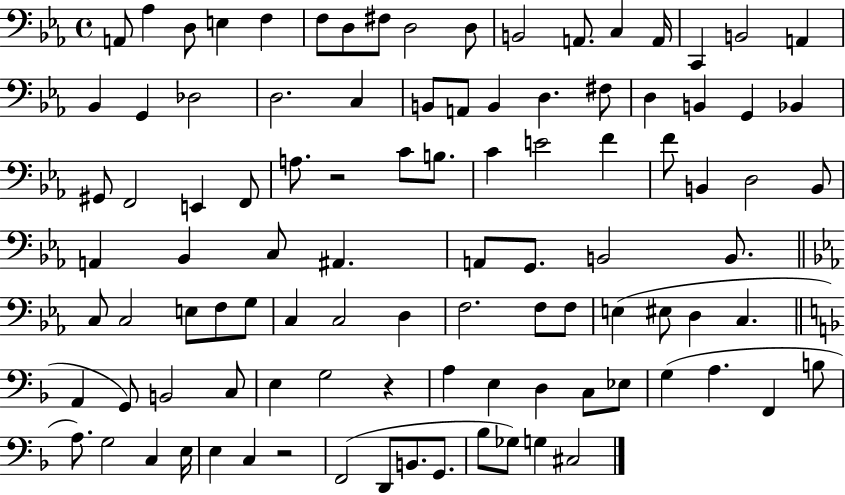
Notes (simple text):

A2/e Ab3/q D3/e E3/q F3/q F3/e D3/e F#3/e D3/h D3/e B2/h A2/e. C3/q A2/s C2/q B2/h A2/q Bb2/q G2/q Db3/h D3/h. C3/q B2/e A2/e B2/q D3/q. F#3/e D3/q B2/q G2/q Bb2/q G#2/e F2/h E2/q F2/e A3/e. R/h C4/e B3/e. C4/q E4/h F4/q F4/e B2/q D3/h B2/e A2/q Bb2/q C3/e A#2/q. A2/e G2/e. B2/h B2/e. C3/e C3/h E3/e F3/e G3/e C3/q C3/h D3/q F3/h. F3/e F3/e E3/q E#3/e D3/q C3/q. A2/q G2/e B2/h C3/e E3/q G3/h R/q A3/q E3/q D3/q C3/e Eb3/e G3/q A3/q. F2/q B3/e A3/e. G3/h C3/q E3/s E3/q C3/q R/h F2/h D2/e B2/e. G2/e. Bb3/e Gb3/e G3/q C#3/h